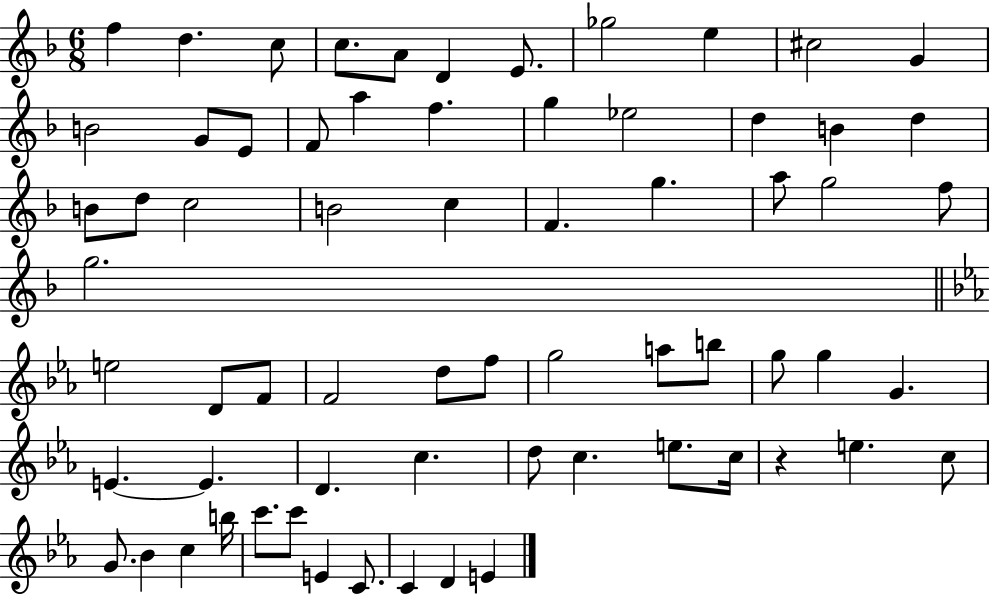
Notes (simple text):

F5/q D5/q. C5/e C5/e. A4/e D4/q E4/e. Gb5/h E5/q C#5/h G4/q B4/h G4/e E4/e F4/e A5/q F5/q. G5/q Eb5/h D5/q B4/q D5/q B4/e D5/e C5/h B4/h C5/q F4/q. G5/q. A5/e G5/h F5/e G5/h. E5/h D4/e F4/e F4/h D5/e F5/e G5/h A5/e B5/e G5/e G5/q G4/q. E4/q. E4/q. D4/q. C5/q. D5/e C5/q. E5/e. C5/s R/q E5/q. C5/e G4/e. Bb4/q C5/q B5/s C6/e. C6/e E4/q C4/e. C4/q D4/q E4/q